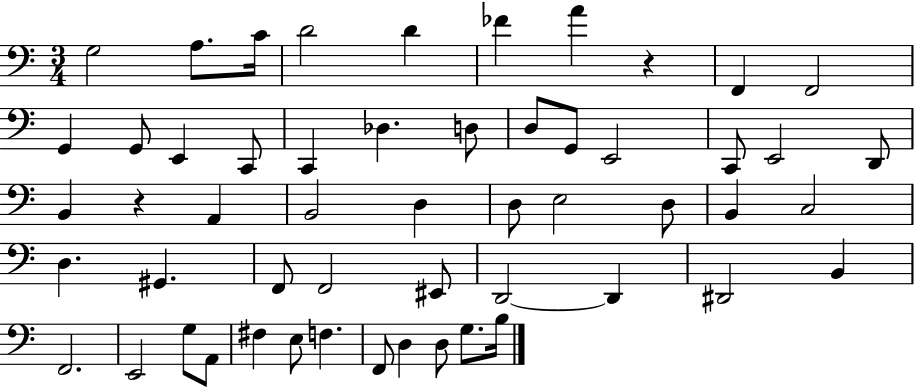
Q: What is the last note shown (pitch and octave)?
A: B3